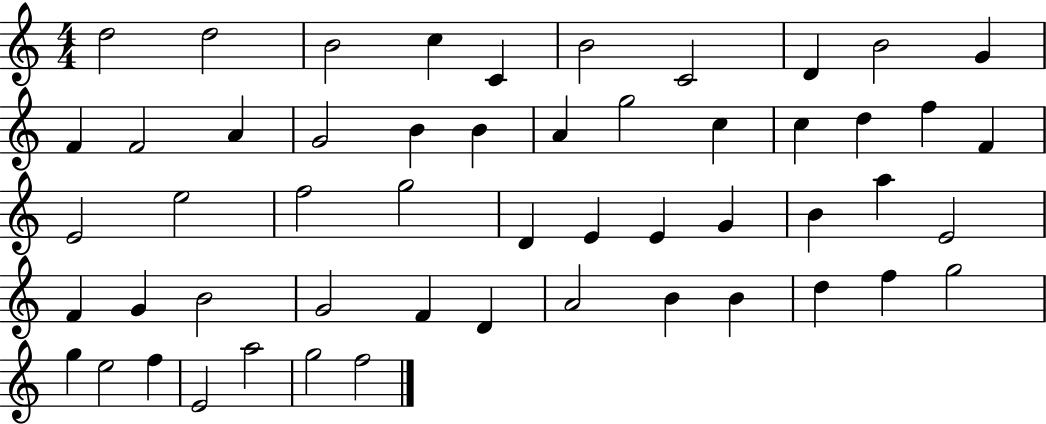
D5/h D5/h B4/h C5/q C4/q B4/h C4/h D4/q B4/h G4/q F4/q F4/h A4/q G4/h B4/q B4/q A4/q G5/h C5/q C5/q D5/q F5/q F4/q E4/h E5/h F5/h G5/h D4/q E4/q E4/q G4/q B4/q A5/q E4/h F4/q G4/q B4/h G4/h F4/q D4/q A4/h B4/q B4/q D5/q F5/q G5/h G5/q E5/h F5/q E4/h A5/h G5/h F5/h